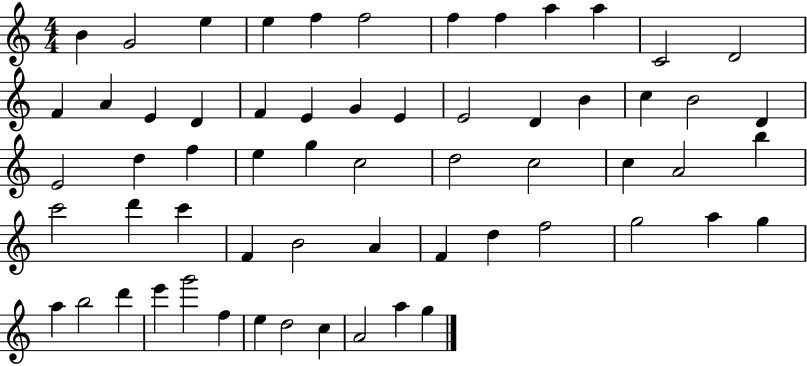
{
  \clef treble
  \numericTimeSignature
  \time 4/4
  \key c \major
  b'4 g'2 e''4 | e''4 f''4 f''2 | f''4 f''4 a''4 a''4 | c'2 d'2 | \break f'4 a'4 e'4 d'4 | f'4 e'4 g'4 e'4 | e'2 d'4 b'4 | c''4 b'2 d'4 | \break e'2 d''4 f''4 | e''4 g''4 c''2 | d''2 c''2 | c''4 a'2 b''4 | \break c'''2 d'''4 c'''4 | f'4 b'2 a'4 | f'4 d''4 f''2 | g''2 a''4 g''4 | \break a''4 b''2 d'''4 | e'''4 g'''2 f''4 | e''4 d''2 c''4 | a'2 a''4 g''4 | \break \bar "|."
}